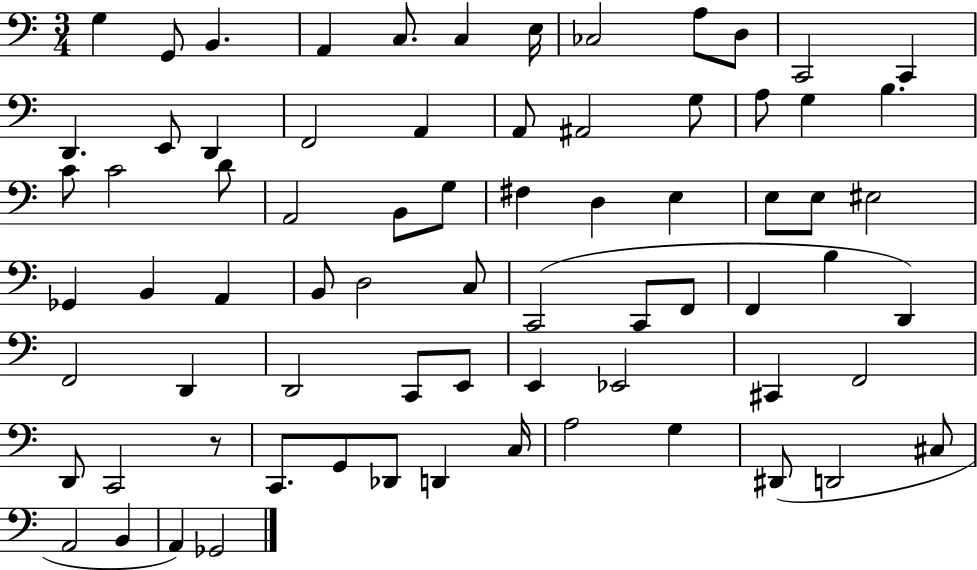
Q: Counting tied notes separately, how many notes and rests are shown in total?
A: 73